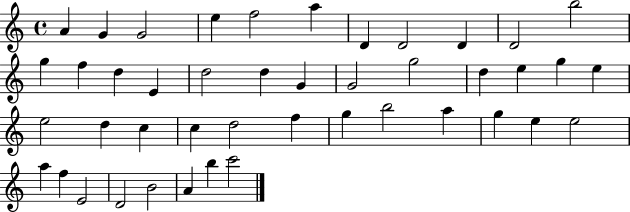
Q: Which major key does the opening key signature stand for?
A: C major